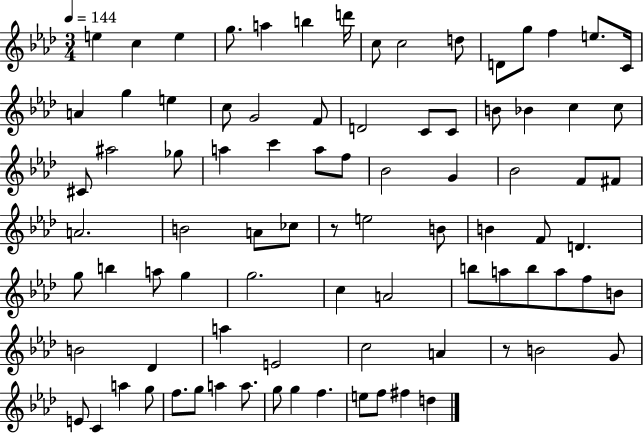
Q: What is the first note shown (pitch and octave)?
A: E5